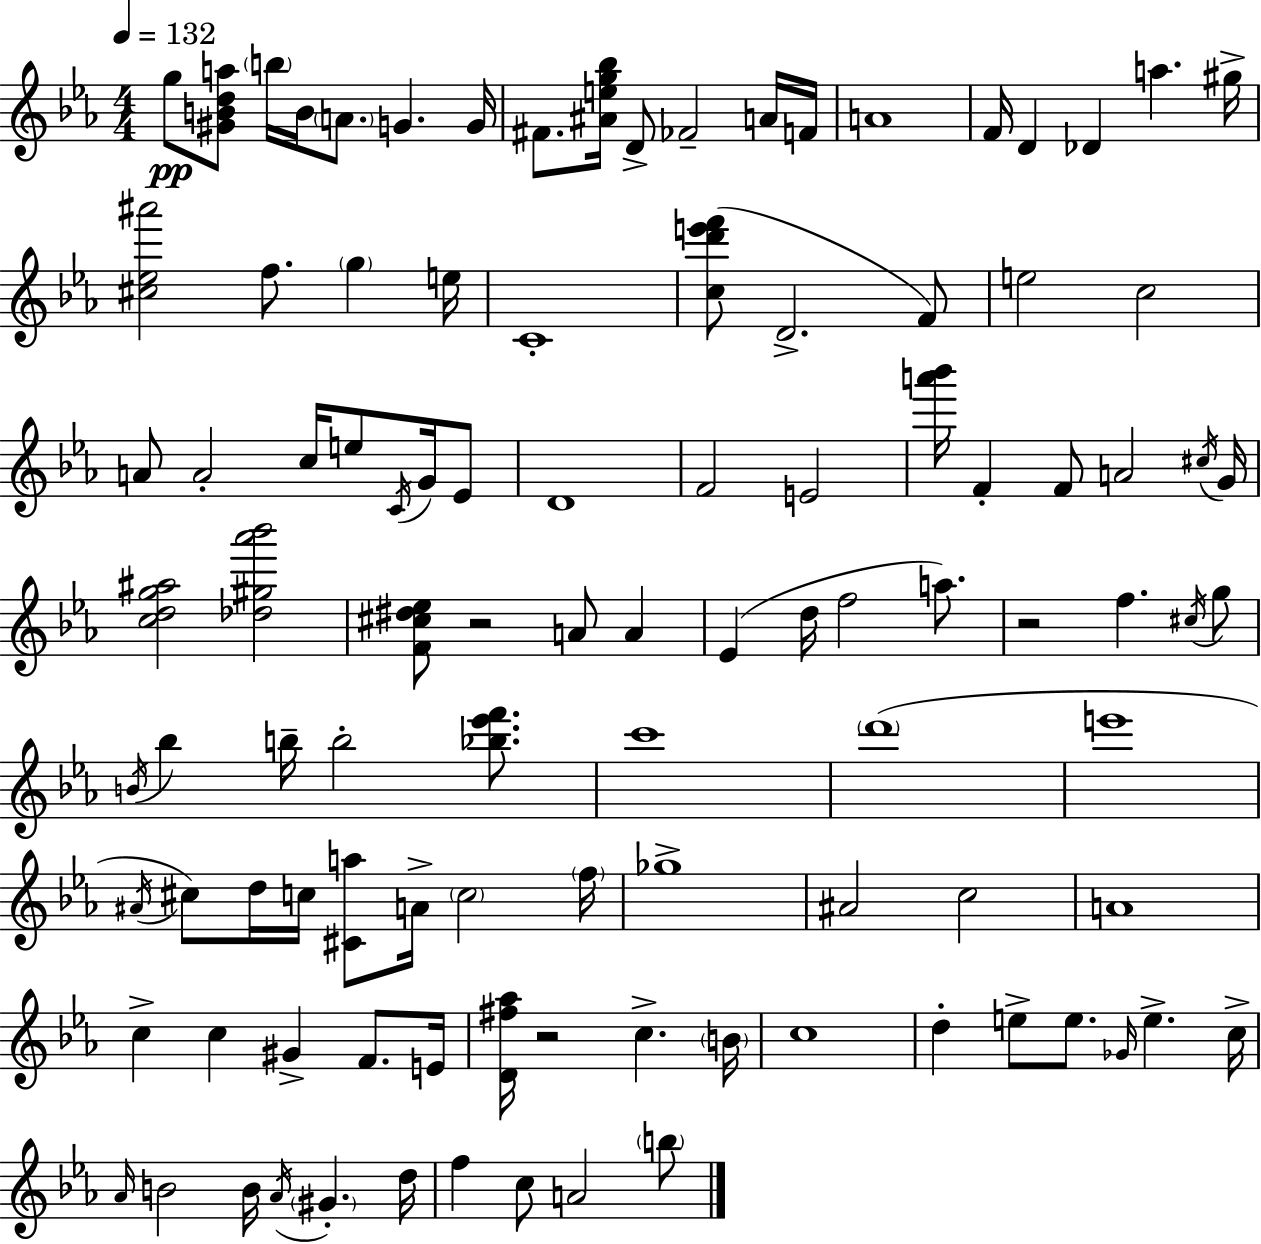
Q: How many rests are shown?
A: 3